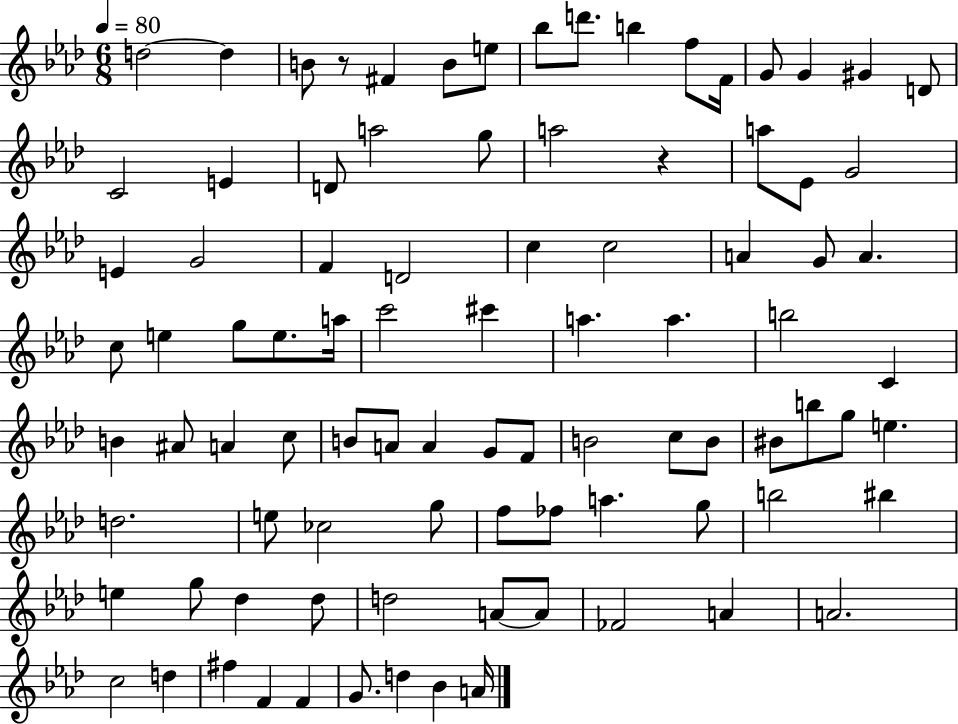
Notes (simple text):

D5/h D5/q B4/e R/e F#4/q B4/e E5/e Bb5/e D6/e. B5/q F5/e F4/s G4/e G4/q G#4/q D4/e C4/h E4/q D4/e A5/h G5/e A5/h R/q A5/e Eb4/e G4/h E4/q G4/h F4/q D4/h C5/q C5/h A4/q G4/e A4/q. C5/e E5/q G5/e E5/e. A5/s C6/h C#6/q A5/q. A5/q. B5/h C4/q B4/q A#4/e A4/q C5/e B4/e A4/e A4/q G4/e F4/e B4/h C5/e B4/e B#4/e B5/e G5/e E5/q. D5/h. E5/e Cb5/h G5/e F5/e Fb5/e A5/q. G5/e B5/h B#5/q E5/q G5/e Db5/q Db5/e D5/h A4/e A4/e Fb4/h A4/q A4/h. C5/h D5/q F#5/q F4/q F4/q G4/e. D5/q Bb4/q A4/s